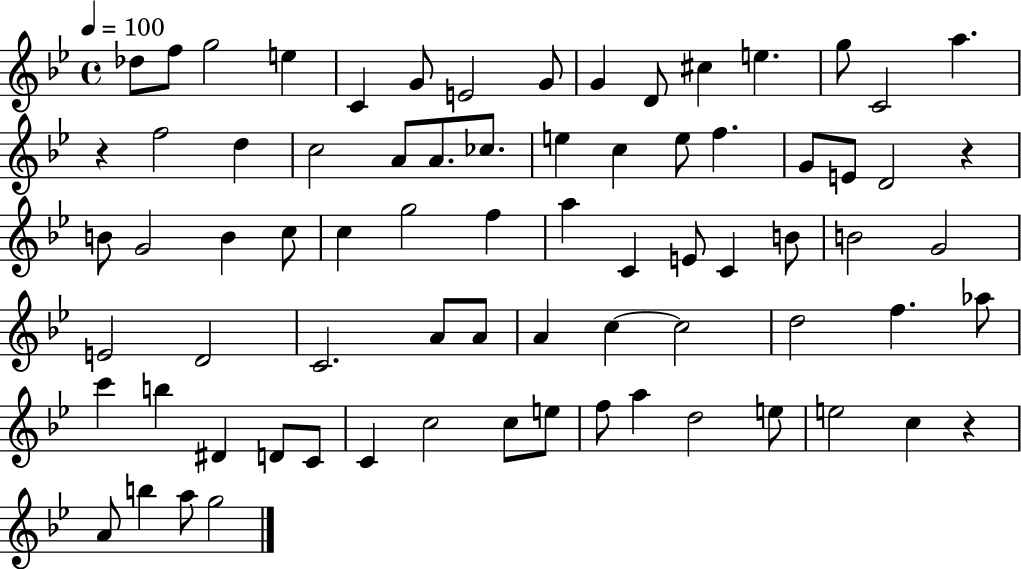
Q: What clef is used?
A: treble